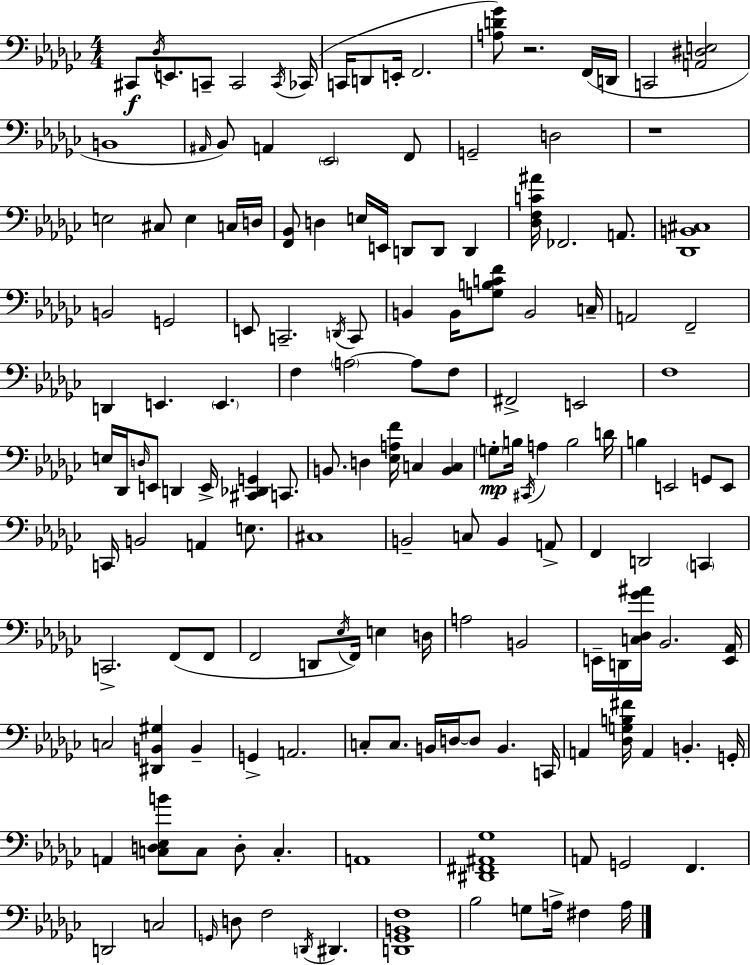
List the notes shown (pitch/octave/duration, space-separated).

C#2/e {Db3/s} E2/e. C2/e C2/h {C2/s} Cb2/s C2/s D2/e E2/s F2/h. [A3,D4,Gb4]/e R/h. F2/s D2/s C2/h [A2,D#3,E3]/h B2/w {A#2/s} Bb2/e A2/q Eb2/h F2/e G2/h D3/h R/w E3/h C#3/e E3/q C3/s D3/s [F2,Bb2]/e D3/q E3/s E2/s D2/e D2/e D2/q [Db3,F3,C4,A#4]/s Fb2/h. A2/e. [Db2,B2,C#3]/w B2/h G2/h E2/e C2/h. {D2/s} C2/e B2/q B2/s [G3,B3,C4,F4]/e B2/h C3/s A2/h F2/h D2/q E2/q. E2/q. F3/q A3/h A3/e F3/e F#2/h E2/h F3/w E3/s Db2/s {D3/s} E2/e D2/q E2/s [C#2,Db2,G2]/q C2/e. B2/e. D3/q [Eb3,A3,F4]/s C3/q [B2,C3]/q G3/e B3/s {C#2/s} A3/q B3/h D4/s B3/q E2/h G2/e E2/e C2/s B2/h A2/q E3/e. C#3/w B2/h C3/e B2/q A2/e F2/q D2/h C2/q C2/h. F2/e F2/e F2/h D2/e {Eb3/s} F2/s E3/q D3/s A3/h B2/h E2/s D2/s [C3,Db3,Gb4,A#4]/s Bb2/h. [E2,Ab2]/s C3/h [D#2,B2,G#3]/q B2/q G2/q A2/h. C3/e C3/e. B2/s D3/s D3/e B2/q. C2/s A2/q [Db3,G3,B3,F#4]/s A2/q B2/q. G2/s A2/q [C3,D3,Eb3,B4]/e C3/e D3/e C3/q. A2/w [D#2,F#2,A#2,Gb3]/w A2/e G2/h F2/q. D2/h C3/h {G2/s} D3/e F3/h {D2/s} D#2/q. [D2,Gb2,B2,F3]/w Bb3/h G3/e A3/s F#3/q A3/s